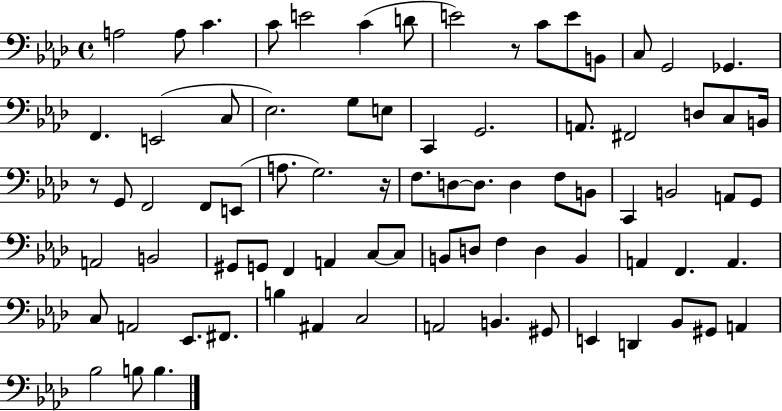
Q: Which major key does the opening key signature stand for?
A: Ab major